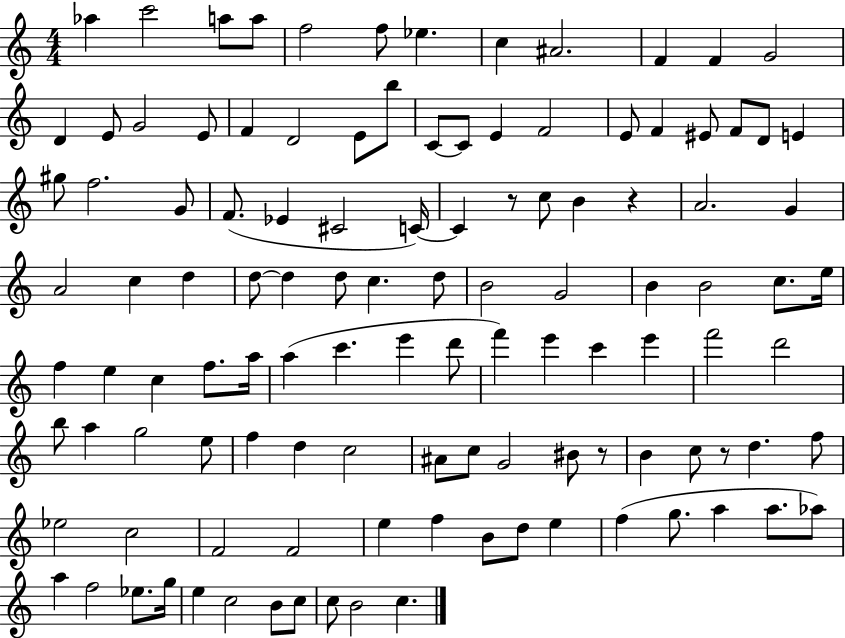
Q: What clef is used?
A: treble